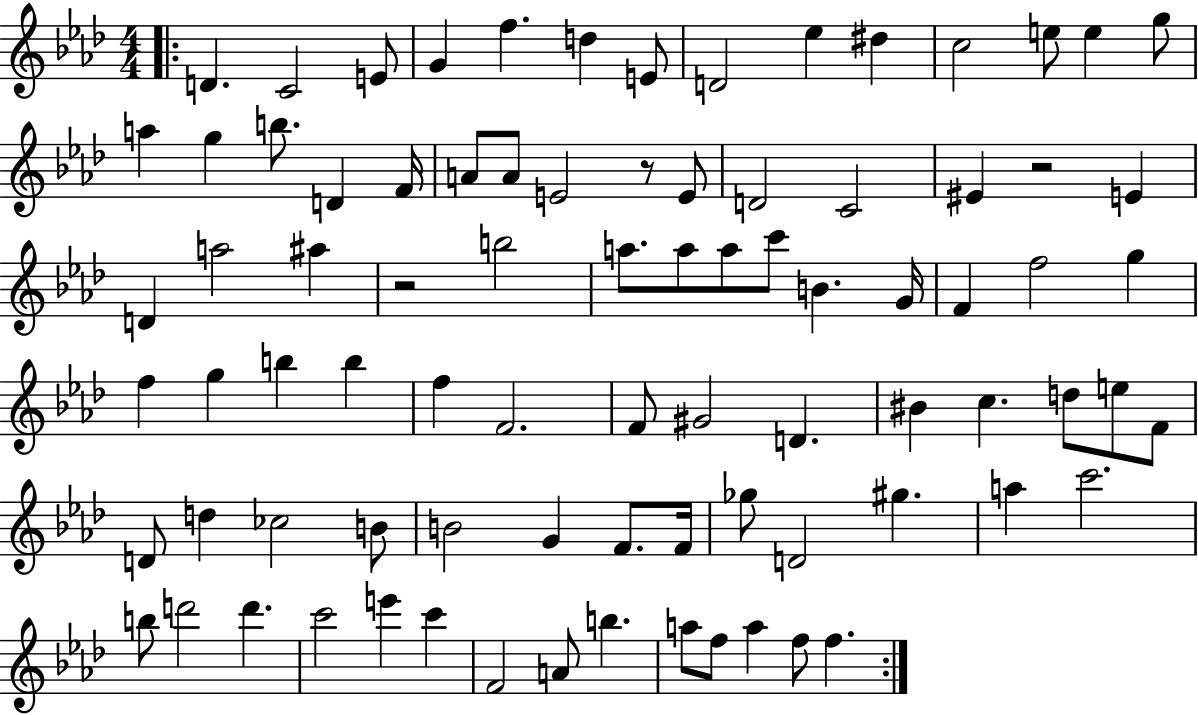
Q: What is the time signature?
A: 4/4